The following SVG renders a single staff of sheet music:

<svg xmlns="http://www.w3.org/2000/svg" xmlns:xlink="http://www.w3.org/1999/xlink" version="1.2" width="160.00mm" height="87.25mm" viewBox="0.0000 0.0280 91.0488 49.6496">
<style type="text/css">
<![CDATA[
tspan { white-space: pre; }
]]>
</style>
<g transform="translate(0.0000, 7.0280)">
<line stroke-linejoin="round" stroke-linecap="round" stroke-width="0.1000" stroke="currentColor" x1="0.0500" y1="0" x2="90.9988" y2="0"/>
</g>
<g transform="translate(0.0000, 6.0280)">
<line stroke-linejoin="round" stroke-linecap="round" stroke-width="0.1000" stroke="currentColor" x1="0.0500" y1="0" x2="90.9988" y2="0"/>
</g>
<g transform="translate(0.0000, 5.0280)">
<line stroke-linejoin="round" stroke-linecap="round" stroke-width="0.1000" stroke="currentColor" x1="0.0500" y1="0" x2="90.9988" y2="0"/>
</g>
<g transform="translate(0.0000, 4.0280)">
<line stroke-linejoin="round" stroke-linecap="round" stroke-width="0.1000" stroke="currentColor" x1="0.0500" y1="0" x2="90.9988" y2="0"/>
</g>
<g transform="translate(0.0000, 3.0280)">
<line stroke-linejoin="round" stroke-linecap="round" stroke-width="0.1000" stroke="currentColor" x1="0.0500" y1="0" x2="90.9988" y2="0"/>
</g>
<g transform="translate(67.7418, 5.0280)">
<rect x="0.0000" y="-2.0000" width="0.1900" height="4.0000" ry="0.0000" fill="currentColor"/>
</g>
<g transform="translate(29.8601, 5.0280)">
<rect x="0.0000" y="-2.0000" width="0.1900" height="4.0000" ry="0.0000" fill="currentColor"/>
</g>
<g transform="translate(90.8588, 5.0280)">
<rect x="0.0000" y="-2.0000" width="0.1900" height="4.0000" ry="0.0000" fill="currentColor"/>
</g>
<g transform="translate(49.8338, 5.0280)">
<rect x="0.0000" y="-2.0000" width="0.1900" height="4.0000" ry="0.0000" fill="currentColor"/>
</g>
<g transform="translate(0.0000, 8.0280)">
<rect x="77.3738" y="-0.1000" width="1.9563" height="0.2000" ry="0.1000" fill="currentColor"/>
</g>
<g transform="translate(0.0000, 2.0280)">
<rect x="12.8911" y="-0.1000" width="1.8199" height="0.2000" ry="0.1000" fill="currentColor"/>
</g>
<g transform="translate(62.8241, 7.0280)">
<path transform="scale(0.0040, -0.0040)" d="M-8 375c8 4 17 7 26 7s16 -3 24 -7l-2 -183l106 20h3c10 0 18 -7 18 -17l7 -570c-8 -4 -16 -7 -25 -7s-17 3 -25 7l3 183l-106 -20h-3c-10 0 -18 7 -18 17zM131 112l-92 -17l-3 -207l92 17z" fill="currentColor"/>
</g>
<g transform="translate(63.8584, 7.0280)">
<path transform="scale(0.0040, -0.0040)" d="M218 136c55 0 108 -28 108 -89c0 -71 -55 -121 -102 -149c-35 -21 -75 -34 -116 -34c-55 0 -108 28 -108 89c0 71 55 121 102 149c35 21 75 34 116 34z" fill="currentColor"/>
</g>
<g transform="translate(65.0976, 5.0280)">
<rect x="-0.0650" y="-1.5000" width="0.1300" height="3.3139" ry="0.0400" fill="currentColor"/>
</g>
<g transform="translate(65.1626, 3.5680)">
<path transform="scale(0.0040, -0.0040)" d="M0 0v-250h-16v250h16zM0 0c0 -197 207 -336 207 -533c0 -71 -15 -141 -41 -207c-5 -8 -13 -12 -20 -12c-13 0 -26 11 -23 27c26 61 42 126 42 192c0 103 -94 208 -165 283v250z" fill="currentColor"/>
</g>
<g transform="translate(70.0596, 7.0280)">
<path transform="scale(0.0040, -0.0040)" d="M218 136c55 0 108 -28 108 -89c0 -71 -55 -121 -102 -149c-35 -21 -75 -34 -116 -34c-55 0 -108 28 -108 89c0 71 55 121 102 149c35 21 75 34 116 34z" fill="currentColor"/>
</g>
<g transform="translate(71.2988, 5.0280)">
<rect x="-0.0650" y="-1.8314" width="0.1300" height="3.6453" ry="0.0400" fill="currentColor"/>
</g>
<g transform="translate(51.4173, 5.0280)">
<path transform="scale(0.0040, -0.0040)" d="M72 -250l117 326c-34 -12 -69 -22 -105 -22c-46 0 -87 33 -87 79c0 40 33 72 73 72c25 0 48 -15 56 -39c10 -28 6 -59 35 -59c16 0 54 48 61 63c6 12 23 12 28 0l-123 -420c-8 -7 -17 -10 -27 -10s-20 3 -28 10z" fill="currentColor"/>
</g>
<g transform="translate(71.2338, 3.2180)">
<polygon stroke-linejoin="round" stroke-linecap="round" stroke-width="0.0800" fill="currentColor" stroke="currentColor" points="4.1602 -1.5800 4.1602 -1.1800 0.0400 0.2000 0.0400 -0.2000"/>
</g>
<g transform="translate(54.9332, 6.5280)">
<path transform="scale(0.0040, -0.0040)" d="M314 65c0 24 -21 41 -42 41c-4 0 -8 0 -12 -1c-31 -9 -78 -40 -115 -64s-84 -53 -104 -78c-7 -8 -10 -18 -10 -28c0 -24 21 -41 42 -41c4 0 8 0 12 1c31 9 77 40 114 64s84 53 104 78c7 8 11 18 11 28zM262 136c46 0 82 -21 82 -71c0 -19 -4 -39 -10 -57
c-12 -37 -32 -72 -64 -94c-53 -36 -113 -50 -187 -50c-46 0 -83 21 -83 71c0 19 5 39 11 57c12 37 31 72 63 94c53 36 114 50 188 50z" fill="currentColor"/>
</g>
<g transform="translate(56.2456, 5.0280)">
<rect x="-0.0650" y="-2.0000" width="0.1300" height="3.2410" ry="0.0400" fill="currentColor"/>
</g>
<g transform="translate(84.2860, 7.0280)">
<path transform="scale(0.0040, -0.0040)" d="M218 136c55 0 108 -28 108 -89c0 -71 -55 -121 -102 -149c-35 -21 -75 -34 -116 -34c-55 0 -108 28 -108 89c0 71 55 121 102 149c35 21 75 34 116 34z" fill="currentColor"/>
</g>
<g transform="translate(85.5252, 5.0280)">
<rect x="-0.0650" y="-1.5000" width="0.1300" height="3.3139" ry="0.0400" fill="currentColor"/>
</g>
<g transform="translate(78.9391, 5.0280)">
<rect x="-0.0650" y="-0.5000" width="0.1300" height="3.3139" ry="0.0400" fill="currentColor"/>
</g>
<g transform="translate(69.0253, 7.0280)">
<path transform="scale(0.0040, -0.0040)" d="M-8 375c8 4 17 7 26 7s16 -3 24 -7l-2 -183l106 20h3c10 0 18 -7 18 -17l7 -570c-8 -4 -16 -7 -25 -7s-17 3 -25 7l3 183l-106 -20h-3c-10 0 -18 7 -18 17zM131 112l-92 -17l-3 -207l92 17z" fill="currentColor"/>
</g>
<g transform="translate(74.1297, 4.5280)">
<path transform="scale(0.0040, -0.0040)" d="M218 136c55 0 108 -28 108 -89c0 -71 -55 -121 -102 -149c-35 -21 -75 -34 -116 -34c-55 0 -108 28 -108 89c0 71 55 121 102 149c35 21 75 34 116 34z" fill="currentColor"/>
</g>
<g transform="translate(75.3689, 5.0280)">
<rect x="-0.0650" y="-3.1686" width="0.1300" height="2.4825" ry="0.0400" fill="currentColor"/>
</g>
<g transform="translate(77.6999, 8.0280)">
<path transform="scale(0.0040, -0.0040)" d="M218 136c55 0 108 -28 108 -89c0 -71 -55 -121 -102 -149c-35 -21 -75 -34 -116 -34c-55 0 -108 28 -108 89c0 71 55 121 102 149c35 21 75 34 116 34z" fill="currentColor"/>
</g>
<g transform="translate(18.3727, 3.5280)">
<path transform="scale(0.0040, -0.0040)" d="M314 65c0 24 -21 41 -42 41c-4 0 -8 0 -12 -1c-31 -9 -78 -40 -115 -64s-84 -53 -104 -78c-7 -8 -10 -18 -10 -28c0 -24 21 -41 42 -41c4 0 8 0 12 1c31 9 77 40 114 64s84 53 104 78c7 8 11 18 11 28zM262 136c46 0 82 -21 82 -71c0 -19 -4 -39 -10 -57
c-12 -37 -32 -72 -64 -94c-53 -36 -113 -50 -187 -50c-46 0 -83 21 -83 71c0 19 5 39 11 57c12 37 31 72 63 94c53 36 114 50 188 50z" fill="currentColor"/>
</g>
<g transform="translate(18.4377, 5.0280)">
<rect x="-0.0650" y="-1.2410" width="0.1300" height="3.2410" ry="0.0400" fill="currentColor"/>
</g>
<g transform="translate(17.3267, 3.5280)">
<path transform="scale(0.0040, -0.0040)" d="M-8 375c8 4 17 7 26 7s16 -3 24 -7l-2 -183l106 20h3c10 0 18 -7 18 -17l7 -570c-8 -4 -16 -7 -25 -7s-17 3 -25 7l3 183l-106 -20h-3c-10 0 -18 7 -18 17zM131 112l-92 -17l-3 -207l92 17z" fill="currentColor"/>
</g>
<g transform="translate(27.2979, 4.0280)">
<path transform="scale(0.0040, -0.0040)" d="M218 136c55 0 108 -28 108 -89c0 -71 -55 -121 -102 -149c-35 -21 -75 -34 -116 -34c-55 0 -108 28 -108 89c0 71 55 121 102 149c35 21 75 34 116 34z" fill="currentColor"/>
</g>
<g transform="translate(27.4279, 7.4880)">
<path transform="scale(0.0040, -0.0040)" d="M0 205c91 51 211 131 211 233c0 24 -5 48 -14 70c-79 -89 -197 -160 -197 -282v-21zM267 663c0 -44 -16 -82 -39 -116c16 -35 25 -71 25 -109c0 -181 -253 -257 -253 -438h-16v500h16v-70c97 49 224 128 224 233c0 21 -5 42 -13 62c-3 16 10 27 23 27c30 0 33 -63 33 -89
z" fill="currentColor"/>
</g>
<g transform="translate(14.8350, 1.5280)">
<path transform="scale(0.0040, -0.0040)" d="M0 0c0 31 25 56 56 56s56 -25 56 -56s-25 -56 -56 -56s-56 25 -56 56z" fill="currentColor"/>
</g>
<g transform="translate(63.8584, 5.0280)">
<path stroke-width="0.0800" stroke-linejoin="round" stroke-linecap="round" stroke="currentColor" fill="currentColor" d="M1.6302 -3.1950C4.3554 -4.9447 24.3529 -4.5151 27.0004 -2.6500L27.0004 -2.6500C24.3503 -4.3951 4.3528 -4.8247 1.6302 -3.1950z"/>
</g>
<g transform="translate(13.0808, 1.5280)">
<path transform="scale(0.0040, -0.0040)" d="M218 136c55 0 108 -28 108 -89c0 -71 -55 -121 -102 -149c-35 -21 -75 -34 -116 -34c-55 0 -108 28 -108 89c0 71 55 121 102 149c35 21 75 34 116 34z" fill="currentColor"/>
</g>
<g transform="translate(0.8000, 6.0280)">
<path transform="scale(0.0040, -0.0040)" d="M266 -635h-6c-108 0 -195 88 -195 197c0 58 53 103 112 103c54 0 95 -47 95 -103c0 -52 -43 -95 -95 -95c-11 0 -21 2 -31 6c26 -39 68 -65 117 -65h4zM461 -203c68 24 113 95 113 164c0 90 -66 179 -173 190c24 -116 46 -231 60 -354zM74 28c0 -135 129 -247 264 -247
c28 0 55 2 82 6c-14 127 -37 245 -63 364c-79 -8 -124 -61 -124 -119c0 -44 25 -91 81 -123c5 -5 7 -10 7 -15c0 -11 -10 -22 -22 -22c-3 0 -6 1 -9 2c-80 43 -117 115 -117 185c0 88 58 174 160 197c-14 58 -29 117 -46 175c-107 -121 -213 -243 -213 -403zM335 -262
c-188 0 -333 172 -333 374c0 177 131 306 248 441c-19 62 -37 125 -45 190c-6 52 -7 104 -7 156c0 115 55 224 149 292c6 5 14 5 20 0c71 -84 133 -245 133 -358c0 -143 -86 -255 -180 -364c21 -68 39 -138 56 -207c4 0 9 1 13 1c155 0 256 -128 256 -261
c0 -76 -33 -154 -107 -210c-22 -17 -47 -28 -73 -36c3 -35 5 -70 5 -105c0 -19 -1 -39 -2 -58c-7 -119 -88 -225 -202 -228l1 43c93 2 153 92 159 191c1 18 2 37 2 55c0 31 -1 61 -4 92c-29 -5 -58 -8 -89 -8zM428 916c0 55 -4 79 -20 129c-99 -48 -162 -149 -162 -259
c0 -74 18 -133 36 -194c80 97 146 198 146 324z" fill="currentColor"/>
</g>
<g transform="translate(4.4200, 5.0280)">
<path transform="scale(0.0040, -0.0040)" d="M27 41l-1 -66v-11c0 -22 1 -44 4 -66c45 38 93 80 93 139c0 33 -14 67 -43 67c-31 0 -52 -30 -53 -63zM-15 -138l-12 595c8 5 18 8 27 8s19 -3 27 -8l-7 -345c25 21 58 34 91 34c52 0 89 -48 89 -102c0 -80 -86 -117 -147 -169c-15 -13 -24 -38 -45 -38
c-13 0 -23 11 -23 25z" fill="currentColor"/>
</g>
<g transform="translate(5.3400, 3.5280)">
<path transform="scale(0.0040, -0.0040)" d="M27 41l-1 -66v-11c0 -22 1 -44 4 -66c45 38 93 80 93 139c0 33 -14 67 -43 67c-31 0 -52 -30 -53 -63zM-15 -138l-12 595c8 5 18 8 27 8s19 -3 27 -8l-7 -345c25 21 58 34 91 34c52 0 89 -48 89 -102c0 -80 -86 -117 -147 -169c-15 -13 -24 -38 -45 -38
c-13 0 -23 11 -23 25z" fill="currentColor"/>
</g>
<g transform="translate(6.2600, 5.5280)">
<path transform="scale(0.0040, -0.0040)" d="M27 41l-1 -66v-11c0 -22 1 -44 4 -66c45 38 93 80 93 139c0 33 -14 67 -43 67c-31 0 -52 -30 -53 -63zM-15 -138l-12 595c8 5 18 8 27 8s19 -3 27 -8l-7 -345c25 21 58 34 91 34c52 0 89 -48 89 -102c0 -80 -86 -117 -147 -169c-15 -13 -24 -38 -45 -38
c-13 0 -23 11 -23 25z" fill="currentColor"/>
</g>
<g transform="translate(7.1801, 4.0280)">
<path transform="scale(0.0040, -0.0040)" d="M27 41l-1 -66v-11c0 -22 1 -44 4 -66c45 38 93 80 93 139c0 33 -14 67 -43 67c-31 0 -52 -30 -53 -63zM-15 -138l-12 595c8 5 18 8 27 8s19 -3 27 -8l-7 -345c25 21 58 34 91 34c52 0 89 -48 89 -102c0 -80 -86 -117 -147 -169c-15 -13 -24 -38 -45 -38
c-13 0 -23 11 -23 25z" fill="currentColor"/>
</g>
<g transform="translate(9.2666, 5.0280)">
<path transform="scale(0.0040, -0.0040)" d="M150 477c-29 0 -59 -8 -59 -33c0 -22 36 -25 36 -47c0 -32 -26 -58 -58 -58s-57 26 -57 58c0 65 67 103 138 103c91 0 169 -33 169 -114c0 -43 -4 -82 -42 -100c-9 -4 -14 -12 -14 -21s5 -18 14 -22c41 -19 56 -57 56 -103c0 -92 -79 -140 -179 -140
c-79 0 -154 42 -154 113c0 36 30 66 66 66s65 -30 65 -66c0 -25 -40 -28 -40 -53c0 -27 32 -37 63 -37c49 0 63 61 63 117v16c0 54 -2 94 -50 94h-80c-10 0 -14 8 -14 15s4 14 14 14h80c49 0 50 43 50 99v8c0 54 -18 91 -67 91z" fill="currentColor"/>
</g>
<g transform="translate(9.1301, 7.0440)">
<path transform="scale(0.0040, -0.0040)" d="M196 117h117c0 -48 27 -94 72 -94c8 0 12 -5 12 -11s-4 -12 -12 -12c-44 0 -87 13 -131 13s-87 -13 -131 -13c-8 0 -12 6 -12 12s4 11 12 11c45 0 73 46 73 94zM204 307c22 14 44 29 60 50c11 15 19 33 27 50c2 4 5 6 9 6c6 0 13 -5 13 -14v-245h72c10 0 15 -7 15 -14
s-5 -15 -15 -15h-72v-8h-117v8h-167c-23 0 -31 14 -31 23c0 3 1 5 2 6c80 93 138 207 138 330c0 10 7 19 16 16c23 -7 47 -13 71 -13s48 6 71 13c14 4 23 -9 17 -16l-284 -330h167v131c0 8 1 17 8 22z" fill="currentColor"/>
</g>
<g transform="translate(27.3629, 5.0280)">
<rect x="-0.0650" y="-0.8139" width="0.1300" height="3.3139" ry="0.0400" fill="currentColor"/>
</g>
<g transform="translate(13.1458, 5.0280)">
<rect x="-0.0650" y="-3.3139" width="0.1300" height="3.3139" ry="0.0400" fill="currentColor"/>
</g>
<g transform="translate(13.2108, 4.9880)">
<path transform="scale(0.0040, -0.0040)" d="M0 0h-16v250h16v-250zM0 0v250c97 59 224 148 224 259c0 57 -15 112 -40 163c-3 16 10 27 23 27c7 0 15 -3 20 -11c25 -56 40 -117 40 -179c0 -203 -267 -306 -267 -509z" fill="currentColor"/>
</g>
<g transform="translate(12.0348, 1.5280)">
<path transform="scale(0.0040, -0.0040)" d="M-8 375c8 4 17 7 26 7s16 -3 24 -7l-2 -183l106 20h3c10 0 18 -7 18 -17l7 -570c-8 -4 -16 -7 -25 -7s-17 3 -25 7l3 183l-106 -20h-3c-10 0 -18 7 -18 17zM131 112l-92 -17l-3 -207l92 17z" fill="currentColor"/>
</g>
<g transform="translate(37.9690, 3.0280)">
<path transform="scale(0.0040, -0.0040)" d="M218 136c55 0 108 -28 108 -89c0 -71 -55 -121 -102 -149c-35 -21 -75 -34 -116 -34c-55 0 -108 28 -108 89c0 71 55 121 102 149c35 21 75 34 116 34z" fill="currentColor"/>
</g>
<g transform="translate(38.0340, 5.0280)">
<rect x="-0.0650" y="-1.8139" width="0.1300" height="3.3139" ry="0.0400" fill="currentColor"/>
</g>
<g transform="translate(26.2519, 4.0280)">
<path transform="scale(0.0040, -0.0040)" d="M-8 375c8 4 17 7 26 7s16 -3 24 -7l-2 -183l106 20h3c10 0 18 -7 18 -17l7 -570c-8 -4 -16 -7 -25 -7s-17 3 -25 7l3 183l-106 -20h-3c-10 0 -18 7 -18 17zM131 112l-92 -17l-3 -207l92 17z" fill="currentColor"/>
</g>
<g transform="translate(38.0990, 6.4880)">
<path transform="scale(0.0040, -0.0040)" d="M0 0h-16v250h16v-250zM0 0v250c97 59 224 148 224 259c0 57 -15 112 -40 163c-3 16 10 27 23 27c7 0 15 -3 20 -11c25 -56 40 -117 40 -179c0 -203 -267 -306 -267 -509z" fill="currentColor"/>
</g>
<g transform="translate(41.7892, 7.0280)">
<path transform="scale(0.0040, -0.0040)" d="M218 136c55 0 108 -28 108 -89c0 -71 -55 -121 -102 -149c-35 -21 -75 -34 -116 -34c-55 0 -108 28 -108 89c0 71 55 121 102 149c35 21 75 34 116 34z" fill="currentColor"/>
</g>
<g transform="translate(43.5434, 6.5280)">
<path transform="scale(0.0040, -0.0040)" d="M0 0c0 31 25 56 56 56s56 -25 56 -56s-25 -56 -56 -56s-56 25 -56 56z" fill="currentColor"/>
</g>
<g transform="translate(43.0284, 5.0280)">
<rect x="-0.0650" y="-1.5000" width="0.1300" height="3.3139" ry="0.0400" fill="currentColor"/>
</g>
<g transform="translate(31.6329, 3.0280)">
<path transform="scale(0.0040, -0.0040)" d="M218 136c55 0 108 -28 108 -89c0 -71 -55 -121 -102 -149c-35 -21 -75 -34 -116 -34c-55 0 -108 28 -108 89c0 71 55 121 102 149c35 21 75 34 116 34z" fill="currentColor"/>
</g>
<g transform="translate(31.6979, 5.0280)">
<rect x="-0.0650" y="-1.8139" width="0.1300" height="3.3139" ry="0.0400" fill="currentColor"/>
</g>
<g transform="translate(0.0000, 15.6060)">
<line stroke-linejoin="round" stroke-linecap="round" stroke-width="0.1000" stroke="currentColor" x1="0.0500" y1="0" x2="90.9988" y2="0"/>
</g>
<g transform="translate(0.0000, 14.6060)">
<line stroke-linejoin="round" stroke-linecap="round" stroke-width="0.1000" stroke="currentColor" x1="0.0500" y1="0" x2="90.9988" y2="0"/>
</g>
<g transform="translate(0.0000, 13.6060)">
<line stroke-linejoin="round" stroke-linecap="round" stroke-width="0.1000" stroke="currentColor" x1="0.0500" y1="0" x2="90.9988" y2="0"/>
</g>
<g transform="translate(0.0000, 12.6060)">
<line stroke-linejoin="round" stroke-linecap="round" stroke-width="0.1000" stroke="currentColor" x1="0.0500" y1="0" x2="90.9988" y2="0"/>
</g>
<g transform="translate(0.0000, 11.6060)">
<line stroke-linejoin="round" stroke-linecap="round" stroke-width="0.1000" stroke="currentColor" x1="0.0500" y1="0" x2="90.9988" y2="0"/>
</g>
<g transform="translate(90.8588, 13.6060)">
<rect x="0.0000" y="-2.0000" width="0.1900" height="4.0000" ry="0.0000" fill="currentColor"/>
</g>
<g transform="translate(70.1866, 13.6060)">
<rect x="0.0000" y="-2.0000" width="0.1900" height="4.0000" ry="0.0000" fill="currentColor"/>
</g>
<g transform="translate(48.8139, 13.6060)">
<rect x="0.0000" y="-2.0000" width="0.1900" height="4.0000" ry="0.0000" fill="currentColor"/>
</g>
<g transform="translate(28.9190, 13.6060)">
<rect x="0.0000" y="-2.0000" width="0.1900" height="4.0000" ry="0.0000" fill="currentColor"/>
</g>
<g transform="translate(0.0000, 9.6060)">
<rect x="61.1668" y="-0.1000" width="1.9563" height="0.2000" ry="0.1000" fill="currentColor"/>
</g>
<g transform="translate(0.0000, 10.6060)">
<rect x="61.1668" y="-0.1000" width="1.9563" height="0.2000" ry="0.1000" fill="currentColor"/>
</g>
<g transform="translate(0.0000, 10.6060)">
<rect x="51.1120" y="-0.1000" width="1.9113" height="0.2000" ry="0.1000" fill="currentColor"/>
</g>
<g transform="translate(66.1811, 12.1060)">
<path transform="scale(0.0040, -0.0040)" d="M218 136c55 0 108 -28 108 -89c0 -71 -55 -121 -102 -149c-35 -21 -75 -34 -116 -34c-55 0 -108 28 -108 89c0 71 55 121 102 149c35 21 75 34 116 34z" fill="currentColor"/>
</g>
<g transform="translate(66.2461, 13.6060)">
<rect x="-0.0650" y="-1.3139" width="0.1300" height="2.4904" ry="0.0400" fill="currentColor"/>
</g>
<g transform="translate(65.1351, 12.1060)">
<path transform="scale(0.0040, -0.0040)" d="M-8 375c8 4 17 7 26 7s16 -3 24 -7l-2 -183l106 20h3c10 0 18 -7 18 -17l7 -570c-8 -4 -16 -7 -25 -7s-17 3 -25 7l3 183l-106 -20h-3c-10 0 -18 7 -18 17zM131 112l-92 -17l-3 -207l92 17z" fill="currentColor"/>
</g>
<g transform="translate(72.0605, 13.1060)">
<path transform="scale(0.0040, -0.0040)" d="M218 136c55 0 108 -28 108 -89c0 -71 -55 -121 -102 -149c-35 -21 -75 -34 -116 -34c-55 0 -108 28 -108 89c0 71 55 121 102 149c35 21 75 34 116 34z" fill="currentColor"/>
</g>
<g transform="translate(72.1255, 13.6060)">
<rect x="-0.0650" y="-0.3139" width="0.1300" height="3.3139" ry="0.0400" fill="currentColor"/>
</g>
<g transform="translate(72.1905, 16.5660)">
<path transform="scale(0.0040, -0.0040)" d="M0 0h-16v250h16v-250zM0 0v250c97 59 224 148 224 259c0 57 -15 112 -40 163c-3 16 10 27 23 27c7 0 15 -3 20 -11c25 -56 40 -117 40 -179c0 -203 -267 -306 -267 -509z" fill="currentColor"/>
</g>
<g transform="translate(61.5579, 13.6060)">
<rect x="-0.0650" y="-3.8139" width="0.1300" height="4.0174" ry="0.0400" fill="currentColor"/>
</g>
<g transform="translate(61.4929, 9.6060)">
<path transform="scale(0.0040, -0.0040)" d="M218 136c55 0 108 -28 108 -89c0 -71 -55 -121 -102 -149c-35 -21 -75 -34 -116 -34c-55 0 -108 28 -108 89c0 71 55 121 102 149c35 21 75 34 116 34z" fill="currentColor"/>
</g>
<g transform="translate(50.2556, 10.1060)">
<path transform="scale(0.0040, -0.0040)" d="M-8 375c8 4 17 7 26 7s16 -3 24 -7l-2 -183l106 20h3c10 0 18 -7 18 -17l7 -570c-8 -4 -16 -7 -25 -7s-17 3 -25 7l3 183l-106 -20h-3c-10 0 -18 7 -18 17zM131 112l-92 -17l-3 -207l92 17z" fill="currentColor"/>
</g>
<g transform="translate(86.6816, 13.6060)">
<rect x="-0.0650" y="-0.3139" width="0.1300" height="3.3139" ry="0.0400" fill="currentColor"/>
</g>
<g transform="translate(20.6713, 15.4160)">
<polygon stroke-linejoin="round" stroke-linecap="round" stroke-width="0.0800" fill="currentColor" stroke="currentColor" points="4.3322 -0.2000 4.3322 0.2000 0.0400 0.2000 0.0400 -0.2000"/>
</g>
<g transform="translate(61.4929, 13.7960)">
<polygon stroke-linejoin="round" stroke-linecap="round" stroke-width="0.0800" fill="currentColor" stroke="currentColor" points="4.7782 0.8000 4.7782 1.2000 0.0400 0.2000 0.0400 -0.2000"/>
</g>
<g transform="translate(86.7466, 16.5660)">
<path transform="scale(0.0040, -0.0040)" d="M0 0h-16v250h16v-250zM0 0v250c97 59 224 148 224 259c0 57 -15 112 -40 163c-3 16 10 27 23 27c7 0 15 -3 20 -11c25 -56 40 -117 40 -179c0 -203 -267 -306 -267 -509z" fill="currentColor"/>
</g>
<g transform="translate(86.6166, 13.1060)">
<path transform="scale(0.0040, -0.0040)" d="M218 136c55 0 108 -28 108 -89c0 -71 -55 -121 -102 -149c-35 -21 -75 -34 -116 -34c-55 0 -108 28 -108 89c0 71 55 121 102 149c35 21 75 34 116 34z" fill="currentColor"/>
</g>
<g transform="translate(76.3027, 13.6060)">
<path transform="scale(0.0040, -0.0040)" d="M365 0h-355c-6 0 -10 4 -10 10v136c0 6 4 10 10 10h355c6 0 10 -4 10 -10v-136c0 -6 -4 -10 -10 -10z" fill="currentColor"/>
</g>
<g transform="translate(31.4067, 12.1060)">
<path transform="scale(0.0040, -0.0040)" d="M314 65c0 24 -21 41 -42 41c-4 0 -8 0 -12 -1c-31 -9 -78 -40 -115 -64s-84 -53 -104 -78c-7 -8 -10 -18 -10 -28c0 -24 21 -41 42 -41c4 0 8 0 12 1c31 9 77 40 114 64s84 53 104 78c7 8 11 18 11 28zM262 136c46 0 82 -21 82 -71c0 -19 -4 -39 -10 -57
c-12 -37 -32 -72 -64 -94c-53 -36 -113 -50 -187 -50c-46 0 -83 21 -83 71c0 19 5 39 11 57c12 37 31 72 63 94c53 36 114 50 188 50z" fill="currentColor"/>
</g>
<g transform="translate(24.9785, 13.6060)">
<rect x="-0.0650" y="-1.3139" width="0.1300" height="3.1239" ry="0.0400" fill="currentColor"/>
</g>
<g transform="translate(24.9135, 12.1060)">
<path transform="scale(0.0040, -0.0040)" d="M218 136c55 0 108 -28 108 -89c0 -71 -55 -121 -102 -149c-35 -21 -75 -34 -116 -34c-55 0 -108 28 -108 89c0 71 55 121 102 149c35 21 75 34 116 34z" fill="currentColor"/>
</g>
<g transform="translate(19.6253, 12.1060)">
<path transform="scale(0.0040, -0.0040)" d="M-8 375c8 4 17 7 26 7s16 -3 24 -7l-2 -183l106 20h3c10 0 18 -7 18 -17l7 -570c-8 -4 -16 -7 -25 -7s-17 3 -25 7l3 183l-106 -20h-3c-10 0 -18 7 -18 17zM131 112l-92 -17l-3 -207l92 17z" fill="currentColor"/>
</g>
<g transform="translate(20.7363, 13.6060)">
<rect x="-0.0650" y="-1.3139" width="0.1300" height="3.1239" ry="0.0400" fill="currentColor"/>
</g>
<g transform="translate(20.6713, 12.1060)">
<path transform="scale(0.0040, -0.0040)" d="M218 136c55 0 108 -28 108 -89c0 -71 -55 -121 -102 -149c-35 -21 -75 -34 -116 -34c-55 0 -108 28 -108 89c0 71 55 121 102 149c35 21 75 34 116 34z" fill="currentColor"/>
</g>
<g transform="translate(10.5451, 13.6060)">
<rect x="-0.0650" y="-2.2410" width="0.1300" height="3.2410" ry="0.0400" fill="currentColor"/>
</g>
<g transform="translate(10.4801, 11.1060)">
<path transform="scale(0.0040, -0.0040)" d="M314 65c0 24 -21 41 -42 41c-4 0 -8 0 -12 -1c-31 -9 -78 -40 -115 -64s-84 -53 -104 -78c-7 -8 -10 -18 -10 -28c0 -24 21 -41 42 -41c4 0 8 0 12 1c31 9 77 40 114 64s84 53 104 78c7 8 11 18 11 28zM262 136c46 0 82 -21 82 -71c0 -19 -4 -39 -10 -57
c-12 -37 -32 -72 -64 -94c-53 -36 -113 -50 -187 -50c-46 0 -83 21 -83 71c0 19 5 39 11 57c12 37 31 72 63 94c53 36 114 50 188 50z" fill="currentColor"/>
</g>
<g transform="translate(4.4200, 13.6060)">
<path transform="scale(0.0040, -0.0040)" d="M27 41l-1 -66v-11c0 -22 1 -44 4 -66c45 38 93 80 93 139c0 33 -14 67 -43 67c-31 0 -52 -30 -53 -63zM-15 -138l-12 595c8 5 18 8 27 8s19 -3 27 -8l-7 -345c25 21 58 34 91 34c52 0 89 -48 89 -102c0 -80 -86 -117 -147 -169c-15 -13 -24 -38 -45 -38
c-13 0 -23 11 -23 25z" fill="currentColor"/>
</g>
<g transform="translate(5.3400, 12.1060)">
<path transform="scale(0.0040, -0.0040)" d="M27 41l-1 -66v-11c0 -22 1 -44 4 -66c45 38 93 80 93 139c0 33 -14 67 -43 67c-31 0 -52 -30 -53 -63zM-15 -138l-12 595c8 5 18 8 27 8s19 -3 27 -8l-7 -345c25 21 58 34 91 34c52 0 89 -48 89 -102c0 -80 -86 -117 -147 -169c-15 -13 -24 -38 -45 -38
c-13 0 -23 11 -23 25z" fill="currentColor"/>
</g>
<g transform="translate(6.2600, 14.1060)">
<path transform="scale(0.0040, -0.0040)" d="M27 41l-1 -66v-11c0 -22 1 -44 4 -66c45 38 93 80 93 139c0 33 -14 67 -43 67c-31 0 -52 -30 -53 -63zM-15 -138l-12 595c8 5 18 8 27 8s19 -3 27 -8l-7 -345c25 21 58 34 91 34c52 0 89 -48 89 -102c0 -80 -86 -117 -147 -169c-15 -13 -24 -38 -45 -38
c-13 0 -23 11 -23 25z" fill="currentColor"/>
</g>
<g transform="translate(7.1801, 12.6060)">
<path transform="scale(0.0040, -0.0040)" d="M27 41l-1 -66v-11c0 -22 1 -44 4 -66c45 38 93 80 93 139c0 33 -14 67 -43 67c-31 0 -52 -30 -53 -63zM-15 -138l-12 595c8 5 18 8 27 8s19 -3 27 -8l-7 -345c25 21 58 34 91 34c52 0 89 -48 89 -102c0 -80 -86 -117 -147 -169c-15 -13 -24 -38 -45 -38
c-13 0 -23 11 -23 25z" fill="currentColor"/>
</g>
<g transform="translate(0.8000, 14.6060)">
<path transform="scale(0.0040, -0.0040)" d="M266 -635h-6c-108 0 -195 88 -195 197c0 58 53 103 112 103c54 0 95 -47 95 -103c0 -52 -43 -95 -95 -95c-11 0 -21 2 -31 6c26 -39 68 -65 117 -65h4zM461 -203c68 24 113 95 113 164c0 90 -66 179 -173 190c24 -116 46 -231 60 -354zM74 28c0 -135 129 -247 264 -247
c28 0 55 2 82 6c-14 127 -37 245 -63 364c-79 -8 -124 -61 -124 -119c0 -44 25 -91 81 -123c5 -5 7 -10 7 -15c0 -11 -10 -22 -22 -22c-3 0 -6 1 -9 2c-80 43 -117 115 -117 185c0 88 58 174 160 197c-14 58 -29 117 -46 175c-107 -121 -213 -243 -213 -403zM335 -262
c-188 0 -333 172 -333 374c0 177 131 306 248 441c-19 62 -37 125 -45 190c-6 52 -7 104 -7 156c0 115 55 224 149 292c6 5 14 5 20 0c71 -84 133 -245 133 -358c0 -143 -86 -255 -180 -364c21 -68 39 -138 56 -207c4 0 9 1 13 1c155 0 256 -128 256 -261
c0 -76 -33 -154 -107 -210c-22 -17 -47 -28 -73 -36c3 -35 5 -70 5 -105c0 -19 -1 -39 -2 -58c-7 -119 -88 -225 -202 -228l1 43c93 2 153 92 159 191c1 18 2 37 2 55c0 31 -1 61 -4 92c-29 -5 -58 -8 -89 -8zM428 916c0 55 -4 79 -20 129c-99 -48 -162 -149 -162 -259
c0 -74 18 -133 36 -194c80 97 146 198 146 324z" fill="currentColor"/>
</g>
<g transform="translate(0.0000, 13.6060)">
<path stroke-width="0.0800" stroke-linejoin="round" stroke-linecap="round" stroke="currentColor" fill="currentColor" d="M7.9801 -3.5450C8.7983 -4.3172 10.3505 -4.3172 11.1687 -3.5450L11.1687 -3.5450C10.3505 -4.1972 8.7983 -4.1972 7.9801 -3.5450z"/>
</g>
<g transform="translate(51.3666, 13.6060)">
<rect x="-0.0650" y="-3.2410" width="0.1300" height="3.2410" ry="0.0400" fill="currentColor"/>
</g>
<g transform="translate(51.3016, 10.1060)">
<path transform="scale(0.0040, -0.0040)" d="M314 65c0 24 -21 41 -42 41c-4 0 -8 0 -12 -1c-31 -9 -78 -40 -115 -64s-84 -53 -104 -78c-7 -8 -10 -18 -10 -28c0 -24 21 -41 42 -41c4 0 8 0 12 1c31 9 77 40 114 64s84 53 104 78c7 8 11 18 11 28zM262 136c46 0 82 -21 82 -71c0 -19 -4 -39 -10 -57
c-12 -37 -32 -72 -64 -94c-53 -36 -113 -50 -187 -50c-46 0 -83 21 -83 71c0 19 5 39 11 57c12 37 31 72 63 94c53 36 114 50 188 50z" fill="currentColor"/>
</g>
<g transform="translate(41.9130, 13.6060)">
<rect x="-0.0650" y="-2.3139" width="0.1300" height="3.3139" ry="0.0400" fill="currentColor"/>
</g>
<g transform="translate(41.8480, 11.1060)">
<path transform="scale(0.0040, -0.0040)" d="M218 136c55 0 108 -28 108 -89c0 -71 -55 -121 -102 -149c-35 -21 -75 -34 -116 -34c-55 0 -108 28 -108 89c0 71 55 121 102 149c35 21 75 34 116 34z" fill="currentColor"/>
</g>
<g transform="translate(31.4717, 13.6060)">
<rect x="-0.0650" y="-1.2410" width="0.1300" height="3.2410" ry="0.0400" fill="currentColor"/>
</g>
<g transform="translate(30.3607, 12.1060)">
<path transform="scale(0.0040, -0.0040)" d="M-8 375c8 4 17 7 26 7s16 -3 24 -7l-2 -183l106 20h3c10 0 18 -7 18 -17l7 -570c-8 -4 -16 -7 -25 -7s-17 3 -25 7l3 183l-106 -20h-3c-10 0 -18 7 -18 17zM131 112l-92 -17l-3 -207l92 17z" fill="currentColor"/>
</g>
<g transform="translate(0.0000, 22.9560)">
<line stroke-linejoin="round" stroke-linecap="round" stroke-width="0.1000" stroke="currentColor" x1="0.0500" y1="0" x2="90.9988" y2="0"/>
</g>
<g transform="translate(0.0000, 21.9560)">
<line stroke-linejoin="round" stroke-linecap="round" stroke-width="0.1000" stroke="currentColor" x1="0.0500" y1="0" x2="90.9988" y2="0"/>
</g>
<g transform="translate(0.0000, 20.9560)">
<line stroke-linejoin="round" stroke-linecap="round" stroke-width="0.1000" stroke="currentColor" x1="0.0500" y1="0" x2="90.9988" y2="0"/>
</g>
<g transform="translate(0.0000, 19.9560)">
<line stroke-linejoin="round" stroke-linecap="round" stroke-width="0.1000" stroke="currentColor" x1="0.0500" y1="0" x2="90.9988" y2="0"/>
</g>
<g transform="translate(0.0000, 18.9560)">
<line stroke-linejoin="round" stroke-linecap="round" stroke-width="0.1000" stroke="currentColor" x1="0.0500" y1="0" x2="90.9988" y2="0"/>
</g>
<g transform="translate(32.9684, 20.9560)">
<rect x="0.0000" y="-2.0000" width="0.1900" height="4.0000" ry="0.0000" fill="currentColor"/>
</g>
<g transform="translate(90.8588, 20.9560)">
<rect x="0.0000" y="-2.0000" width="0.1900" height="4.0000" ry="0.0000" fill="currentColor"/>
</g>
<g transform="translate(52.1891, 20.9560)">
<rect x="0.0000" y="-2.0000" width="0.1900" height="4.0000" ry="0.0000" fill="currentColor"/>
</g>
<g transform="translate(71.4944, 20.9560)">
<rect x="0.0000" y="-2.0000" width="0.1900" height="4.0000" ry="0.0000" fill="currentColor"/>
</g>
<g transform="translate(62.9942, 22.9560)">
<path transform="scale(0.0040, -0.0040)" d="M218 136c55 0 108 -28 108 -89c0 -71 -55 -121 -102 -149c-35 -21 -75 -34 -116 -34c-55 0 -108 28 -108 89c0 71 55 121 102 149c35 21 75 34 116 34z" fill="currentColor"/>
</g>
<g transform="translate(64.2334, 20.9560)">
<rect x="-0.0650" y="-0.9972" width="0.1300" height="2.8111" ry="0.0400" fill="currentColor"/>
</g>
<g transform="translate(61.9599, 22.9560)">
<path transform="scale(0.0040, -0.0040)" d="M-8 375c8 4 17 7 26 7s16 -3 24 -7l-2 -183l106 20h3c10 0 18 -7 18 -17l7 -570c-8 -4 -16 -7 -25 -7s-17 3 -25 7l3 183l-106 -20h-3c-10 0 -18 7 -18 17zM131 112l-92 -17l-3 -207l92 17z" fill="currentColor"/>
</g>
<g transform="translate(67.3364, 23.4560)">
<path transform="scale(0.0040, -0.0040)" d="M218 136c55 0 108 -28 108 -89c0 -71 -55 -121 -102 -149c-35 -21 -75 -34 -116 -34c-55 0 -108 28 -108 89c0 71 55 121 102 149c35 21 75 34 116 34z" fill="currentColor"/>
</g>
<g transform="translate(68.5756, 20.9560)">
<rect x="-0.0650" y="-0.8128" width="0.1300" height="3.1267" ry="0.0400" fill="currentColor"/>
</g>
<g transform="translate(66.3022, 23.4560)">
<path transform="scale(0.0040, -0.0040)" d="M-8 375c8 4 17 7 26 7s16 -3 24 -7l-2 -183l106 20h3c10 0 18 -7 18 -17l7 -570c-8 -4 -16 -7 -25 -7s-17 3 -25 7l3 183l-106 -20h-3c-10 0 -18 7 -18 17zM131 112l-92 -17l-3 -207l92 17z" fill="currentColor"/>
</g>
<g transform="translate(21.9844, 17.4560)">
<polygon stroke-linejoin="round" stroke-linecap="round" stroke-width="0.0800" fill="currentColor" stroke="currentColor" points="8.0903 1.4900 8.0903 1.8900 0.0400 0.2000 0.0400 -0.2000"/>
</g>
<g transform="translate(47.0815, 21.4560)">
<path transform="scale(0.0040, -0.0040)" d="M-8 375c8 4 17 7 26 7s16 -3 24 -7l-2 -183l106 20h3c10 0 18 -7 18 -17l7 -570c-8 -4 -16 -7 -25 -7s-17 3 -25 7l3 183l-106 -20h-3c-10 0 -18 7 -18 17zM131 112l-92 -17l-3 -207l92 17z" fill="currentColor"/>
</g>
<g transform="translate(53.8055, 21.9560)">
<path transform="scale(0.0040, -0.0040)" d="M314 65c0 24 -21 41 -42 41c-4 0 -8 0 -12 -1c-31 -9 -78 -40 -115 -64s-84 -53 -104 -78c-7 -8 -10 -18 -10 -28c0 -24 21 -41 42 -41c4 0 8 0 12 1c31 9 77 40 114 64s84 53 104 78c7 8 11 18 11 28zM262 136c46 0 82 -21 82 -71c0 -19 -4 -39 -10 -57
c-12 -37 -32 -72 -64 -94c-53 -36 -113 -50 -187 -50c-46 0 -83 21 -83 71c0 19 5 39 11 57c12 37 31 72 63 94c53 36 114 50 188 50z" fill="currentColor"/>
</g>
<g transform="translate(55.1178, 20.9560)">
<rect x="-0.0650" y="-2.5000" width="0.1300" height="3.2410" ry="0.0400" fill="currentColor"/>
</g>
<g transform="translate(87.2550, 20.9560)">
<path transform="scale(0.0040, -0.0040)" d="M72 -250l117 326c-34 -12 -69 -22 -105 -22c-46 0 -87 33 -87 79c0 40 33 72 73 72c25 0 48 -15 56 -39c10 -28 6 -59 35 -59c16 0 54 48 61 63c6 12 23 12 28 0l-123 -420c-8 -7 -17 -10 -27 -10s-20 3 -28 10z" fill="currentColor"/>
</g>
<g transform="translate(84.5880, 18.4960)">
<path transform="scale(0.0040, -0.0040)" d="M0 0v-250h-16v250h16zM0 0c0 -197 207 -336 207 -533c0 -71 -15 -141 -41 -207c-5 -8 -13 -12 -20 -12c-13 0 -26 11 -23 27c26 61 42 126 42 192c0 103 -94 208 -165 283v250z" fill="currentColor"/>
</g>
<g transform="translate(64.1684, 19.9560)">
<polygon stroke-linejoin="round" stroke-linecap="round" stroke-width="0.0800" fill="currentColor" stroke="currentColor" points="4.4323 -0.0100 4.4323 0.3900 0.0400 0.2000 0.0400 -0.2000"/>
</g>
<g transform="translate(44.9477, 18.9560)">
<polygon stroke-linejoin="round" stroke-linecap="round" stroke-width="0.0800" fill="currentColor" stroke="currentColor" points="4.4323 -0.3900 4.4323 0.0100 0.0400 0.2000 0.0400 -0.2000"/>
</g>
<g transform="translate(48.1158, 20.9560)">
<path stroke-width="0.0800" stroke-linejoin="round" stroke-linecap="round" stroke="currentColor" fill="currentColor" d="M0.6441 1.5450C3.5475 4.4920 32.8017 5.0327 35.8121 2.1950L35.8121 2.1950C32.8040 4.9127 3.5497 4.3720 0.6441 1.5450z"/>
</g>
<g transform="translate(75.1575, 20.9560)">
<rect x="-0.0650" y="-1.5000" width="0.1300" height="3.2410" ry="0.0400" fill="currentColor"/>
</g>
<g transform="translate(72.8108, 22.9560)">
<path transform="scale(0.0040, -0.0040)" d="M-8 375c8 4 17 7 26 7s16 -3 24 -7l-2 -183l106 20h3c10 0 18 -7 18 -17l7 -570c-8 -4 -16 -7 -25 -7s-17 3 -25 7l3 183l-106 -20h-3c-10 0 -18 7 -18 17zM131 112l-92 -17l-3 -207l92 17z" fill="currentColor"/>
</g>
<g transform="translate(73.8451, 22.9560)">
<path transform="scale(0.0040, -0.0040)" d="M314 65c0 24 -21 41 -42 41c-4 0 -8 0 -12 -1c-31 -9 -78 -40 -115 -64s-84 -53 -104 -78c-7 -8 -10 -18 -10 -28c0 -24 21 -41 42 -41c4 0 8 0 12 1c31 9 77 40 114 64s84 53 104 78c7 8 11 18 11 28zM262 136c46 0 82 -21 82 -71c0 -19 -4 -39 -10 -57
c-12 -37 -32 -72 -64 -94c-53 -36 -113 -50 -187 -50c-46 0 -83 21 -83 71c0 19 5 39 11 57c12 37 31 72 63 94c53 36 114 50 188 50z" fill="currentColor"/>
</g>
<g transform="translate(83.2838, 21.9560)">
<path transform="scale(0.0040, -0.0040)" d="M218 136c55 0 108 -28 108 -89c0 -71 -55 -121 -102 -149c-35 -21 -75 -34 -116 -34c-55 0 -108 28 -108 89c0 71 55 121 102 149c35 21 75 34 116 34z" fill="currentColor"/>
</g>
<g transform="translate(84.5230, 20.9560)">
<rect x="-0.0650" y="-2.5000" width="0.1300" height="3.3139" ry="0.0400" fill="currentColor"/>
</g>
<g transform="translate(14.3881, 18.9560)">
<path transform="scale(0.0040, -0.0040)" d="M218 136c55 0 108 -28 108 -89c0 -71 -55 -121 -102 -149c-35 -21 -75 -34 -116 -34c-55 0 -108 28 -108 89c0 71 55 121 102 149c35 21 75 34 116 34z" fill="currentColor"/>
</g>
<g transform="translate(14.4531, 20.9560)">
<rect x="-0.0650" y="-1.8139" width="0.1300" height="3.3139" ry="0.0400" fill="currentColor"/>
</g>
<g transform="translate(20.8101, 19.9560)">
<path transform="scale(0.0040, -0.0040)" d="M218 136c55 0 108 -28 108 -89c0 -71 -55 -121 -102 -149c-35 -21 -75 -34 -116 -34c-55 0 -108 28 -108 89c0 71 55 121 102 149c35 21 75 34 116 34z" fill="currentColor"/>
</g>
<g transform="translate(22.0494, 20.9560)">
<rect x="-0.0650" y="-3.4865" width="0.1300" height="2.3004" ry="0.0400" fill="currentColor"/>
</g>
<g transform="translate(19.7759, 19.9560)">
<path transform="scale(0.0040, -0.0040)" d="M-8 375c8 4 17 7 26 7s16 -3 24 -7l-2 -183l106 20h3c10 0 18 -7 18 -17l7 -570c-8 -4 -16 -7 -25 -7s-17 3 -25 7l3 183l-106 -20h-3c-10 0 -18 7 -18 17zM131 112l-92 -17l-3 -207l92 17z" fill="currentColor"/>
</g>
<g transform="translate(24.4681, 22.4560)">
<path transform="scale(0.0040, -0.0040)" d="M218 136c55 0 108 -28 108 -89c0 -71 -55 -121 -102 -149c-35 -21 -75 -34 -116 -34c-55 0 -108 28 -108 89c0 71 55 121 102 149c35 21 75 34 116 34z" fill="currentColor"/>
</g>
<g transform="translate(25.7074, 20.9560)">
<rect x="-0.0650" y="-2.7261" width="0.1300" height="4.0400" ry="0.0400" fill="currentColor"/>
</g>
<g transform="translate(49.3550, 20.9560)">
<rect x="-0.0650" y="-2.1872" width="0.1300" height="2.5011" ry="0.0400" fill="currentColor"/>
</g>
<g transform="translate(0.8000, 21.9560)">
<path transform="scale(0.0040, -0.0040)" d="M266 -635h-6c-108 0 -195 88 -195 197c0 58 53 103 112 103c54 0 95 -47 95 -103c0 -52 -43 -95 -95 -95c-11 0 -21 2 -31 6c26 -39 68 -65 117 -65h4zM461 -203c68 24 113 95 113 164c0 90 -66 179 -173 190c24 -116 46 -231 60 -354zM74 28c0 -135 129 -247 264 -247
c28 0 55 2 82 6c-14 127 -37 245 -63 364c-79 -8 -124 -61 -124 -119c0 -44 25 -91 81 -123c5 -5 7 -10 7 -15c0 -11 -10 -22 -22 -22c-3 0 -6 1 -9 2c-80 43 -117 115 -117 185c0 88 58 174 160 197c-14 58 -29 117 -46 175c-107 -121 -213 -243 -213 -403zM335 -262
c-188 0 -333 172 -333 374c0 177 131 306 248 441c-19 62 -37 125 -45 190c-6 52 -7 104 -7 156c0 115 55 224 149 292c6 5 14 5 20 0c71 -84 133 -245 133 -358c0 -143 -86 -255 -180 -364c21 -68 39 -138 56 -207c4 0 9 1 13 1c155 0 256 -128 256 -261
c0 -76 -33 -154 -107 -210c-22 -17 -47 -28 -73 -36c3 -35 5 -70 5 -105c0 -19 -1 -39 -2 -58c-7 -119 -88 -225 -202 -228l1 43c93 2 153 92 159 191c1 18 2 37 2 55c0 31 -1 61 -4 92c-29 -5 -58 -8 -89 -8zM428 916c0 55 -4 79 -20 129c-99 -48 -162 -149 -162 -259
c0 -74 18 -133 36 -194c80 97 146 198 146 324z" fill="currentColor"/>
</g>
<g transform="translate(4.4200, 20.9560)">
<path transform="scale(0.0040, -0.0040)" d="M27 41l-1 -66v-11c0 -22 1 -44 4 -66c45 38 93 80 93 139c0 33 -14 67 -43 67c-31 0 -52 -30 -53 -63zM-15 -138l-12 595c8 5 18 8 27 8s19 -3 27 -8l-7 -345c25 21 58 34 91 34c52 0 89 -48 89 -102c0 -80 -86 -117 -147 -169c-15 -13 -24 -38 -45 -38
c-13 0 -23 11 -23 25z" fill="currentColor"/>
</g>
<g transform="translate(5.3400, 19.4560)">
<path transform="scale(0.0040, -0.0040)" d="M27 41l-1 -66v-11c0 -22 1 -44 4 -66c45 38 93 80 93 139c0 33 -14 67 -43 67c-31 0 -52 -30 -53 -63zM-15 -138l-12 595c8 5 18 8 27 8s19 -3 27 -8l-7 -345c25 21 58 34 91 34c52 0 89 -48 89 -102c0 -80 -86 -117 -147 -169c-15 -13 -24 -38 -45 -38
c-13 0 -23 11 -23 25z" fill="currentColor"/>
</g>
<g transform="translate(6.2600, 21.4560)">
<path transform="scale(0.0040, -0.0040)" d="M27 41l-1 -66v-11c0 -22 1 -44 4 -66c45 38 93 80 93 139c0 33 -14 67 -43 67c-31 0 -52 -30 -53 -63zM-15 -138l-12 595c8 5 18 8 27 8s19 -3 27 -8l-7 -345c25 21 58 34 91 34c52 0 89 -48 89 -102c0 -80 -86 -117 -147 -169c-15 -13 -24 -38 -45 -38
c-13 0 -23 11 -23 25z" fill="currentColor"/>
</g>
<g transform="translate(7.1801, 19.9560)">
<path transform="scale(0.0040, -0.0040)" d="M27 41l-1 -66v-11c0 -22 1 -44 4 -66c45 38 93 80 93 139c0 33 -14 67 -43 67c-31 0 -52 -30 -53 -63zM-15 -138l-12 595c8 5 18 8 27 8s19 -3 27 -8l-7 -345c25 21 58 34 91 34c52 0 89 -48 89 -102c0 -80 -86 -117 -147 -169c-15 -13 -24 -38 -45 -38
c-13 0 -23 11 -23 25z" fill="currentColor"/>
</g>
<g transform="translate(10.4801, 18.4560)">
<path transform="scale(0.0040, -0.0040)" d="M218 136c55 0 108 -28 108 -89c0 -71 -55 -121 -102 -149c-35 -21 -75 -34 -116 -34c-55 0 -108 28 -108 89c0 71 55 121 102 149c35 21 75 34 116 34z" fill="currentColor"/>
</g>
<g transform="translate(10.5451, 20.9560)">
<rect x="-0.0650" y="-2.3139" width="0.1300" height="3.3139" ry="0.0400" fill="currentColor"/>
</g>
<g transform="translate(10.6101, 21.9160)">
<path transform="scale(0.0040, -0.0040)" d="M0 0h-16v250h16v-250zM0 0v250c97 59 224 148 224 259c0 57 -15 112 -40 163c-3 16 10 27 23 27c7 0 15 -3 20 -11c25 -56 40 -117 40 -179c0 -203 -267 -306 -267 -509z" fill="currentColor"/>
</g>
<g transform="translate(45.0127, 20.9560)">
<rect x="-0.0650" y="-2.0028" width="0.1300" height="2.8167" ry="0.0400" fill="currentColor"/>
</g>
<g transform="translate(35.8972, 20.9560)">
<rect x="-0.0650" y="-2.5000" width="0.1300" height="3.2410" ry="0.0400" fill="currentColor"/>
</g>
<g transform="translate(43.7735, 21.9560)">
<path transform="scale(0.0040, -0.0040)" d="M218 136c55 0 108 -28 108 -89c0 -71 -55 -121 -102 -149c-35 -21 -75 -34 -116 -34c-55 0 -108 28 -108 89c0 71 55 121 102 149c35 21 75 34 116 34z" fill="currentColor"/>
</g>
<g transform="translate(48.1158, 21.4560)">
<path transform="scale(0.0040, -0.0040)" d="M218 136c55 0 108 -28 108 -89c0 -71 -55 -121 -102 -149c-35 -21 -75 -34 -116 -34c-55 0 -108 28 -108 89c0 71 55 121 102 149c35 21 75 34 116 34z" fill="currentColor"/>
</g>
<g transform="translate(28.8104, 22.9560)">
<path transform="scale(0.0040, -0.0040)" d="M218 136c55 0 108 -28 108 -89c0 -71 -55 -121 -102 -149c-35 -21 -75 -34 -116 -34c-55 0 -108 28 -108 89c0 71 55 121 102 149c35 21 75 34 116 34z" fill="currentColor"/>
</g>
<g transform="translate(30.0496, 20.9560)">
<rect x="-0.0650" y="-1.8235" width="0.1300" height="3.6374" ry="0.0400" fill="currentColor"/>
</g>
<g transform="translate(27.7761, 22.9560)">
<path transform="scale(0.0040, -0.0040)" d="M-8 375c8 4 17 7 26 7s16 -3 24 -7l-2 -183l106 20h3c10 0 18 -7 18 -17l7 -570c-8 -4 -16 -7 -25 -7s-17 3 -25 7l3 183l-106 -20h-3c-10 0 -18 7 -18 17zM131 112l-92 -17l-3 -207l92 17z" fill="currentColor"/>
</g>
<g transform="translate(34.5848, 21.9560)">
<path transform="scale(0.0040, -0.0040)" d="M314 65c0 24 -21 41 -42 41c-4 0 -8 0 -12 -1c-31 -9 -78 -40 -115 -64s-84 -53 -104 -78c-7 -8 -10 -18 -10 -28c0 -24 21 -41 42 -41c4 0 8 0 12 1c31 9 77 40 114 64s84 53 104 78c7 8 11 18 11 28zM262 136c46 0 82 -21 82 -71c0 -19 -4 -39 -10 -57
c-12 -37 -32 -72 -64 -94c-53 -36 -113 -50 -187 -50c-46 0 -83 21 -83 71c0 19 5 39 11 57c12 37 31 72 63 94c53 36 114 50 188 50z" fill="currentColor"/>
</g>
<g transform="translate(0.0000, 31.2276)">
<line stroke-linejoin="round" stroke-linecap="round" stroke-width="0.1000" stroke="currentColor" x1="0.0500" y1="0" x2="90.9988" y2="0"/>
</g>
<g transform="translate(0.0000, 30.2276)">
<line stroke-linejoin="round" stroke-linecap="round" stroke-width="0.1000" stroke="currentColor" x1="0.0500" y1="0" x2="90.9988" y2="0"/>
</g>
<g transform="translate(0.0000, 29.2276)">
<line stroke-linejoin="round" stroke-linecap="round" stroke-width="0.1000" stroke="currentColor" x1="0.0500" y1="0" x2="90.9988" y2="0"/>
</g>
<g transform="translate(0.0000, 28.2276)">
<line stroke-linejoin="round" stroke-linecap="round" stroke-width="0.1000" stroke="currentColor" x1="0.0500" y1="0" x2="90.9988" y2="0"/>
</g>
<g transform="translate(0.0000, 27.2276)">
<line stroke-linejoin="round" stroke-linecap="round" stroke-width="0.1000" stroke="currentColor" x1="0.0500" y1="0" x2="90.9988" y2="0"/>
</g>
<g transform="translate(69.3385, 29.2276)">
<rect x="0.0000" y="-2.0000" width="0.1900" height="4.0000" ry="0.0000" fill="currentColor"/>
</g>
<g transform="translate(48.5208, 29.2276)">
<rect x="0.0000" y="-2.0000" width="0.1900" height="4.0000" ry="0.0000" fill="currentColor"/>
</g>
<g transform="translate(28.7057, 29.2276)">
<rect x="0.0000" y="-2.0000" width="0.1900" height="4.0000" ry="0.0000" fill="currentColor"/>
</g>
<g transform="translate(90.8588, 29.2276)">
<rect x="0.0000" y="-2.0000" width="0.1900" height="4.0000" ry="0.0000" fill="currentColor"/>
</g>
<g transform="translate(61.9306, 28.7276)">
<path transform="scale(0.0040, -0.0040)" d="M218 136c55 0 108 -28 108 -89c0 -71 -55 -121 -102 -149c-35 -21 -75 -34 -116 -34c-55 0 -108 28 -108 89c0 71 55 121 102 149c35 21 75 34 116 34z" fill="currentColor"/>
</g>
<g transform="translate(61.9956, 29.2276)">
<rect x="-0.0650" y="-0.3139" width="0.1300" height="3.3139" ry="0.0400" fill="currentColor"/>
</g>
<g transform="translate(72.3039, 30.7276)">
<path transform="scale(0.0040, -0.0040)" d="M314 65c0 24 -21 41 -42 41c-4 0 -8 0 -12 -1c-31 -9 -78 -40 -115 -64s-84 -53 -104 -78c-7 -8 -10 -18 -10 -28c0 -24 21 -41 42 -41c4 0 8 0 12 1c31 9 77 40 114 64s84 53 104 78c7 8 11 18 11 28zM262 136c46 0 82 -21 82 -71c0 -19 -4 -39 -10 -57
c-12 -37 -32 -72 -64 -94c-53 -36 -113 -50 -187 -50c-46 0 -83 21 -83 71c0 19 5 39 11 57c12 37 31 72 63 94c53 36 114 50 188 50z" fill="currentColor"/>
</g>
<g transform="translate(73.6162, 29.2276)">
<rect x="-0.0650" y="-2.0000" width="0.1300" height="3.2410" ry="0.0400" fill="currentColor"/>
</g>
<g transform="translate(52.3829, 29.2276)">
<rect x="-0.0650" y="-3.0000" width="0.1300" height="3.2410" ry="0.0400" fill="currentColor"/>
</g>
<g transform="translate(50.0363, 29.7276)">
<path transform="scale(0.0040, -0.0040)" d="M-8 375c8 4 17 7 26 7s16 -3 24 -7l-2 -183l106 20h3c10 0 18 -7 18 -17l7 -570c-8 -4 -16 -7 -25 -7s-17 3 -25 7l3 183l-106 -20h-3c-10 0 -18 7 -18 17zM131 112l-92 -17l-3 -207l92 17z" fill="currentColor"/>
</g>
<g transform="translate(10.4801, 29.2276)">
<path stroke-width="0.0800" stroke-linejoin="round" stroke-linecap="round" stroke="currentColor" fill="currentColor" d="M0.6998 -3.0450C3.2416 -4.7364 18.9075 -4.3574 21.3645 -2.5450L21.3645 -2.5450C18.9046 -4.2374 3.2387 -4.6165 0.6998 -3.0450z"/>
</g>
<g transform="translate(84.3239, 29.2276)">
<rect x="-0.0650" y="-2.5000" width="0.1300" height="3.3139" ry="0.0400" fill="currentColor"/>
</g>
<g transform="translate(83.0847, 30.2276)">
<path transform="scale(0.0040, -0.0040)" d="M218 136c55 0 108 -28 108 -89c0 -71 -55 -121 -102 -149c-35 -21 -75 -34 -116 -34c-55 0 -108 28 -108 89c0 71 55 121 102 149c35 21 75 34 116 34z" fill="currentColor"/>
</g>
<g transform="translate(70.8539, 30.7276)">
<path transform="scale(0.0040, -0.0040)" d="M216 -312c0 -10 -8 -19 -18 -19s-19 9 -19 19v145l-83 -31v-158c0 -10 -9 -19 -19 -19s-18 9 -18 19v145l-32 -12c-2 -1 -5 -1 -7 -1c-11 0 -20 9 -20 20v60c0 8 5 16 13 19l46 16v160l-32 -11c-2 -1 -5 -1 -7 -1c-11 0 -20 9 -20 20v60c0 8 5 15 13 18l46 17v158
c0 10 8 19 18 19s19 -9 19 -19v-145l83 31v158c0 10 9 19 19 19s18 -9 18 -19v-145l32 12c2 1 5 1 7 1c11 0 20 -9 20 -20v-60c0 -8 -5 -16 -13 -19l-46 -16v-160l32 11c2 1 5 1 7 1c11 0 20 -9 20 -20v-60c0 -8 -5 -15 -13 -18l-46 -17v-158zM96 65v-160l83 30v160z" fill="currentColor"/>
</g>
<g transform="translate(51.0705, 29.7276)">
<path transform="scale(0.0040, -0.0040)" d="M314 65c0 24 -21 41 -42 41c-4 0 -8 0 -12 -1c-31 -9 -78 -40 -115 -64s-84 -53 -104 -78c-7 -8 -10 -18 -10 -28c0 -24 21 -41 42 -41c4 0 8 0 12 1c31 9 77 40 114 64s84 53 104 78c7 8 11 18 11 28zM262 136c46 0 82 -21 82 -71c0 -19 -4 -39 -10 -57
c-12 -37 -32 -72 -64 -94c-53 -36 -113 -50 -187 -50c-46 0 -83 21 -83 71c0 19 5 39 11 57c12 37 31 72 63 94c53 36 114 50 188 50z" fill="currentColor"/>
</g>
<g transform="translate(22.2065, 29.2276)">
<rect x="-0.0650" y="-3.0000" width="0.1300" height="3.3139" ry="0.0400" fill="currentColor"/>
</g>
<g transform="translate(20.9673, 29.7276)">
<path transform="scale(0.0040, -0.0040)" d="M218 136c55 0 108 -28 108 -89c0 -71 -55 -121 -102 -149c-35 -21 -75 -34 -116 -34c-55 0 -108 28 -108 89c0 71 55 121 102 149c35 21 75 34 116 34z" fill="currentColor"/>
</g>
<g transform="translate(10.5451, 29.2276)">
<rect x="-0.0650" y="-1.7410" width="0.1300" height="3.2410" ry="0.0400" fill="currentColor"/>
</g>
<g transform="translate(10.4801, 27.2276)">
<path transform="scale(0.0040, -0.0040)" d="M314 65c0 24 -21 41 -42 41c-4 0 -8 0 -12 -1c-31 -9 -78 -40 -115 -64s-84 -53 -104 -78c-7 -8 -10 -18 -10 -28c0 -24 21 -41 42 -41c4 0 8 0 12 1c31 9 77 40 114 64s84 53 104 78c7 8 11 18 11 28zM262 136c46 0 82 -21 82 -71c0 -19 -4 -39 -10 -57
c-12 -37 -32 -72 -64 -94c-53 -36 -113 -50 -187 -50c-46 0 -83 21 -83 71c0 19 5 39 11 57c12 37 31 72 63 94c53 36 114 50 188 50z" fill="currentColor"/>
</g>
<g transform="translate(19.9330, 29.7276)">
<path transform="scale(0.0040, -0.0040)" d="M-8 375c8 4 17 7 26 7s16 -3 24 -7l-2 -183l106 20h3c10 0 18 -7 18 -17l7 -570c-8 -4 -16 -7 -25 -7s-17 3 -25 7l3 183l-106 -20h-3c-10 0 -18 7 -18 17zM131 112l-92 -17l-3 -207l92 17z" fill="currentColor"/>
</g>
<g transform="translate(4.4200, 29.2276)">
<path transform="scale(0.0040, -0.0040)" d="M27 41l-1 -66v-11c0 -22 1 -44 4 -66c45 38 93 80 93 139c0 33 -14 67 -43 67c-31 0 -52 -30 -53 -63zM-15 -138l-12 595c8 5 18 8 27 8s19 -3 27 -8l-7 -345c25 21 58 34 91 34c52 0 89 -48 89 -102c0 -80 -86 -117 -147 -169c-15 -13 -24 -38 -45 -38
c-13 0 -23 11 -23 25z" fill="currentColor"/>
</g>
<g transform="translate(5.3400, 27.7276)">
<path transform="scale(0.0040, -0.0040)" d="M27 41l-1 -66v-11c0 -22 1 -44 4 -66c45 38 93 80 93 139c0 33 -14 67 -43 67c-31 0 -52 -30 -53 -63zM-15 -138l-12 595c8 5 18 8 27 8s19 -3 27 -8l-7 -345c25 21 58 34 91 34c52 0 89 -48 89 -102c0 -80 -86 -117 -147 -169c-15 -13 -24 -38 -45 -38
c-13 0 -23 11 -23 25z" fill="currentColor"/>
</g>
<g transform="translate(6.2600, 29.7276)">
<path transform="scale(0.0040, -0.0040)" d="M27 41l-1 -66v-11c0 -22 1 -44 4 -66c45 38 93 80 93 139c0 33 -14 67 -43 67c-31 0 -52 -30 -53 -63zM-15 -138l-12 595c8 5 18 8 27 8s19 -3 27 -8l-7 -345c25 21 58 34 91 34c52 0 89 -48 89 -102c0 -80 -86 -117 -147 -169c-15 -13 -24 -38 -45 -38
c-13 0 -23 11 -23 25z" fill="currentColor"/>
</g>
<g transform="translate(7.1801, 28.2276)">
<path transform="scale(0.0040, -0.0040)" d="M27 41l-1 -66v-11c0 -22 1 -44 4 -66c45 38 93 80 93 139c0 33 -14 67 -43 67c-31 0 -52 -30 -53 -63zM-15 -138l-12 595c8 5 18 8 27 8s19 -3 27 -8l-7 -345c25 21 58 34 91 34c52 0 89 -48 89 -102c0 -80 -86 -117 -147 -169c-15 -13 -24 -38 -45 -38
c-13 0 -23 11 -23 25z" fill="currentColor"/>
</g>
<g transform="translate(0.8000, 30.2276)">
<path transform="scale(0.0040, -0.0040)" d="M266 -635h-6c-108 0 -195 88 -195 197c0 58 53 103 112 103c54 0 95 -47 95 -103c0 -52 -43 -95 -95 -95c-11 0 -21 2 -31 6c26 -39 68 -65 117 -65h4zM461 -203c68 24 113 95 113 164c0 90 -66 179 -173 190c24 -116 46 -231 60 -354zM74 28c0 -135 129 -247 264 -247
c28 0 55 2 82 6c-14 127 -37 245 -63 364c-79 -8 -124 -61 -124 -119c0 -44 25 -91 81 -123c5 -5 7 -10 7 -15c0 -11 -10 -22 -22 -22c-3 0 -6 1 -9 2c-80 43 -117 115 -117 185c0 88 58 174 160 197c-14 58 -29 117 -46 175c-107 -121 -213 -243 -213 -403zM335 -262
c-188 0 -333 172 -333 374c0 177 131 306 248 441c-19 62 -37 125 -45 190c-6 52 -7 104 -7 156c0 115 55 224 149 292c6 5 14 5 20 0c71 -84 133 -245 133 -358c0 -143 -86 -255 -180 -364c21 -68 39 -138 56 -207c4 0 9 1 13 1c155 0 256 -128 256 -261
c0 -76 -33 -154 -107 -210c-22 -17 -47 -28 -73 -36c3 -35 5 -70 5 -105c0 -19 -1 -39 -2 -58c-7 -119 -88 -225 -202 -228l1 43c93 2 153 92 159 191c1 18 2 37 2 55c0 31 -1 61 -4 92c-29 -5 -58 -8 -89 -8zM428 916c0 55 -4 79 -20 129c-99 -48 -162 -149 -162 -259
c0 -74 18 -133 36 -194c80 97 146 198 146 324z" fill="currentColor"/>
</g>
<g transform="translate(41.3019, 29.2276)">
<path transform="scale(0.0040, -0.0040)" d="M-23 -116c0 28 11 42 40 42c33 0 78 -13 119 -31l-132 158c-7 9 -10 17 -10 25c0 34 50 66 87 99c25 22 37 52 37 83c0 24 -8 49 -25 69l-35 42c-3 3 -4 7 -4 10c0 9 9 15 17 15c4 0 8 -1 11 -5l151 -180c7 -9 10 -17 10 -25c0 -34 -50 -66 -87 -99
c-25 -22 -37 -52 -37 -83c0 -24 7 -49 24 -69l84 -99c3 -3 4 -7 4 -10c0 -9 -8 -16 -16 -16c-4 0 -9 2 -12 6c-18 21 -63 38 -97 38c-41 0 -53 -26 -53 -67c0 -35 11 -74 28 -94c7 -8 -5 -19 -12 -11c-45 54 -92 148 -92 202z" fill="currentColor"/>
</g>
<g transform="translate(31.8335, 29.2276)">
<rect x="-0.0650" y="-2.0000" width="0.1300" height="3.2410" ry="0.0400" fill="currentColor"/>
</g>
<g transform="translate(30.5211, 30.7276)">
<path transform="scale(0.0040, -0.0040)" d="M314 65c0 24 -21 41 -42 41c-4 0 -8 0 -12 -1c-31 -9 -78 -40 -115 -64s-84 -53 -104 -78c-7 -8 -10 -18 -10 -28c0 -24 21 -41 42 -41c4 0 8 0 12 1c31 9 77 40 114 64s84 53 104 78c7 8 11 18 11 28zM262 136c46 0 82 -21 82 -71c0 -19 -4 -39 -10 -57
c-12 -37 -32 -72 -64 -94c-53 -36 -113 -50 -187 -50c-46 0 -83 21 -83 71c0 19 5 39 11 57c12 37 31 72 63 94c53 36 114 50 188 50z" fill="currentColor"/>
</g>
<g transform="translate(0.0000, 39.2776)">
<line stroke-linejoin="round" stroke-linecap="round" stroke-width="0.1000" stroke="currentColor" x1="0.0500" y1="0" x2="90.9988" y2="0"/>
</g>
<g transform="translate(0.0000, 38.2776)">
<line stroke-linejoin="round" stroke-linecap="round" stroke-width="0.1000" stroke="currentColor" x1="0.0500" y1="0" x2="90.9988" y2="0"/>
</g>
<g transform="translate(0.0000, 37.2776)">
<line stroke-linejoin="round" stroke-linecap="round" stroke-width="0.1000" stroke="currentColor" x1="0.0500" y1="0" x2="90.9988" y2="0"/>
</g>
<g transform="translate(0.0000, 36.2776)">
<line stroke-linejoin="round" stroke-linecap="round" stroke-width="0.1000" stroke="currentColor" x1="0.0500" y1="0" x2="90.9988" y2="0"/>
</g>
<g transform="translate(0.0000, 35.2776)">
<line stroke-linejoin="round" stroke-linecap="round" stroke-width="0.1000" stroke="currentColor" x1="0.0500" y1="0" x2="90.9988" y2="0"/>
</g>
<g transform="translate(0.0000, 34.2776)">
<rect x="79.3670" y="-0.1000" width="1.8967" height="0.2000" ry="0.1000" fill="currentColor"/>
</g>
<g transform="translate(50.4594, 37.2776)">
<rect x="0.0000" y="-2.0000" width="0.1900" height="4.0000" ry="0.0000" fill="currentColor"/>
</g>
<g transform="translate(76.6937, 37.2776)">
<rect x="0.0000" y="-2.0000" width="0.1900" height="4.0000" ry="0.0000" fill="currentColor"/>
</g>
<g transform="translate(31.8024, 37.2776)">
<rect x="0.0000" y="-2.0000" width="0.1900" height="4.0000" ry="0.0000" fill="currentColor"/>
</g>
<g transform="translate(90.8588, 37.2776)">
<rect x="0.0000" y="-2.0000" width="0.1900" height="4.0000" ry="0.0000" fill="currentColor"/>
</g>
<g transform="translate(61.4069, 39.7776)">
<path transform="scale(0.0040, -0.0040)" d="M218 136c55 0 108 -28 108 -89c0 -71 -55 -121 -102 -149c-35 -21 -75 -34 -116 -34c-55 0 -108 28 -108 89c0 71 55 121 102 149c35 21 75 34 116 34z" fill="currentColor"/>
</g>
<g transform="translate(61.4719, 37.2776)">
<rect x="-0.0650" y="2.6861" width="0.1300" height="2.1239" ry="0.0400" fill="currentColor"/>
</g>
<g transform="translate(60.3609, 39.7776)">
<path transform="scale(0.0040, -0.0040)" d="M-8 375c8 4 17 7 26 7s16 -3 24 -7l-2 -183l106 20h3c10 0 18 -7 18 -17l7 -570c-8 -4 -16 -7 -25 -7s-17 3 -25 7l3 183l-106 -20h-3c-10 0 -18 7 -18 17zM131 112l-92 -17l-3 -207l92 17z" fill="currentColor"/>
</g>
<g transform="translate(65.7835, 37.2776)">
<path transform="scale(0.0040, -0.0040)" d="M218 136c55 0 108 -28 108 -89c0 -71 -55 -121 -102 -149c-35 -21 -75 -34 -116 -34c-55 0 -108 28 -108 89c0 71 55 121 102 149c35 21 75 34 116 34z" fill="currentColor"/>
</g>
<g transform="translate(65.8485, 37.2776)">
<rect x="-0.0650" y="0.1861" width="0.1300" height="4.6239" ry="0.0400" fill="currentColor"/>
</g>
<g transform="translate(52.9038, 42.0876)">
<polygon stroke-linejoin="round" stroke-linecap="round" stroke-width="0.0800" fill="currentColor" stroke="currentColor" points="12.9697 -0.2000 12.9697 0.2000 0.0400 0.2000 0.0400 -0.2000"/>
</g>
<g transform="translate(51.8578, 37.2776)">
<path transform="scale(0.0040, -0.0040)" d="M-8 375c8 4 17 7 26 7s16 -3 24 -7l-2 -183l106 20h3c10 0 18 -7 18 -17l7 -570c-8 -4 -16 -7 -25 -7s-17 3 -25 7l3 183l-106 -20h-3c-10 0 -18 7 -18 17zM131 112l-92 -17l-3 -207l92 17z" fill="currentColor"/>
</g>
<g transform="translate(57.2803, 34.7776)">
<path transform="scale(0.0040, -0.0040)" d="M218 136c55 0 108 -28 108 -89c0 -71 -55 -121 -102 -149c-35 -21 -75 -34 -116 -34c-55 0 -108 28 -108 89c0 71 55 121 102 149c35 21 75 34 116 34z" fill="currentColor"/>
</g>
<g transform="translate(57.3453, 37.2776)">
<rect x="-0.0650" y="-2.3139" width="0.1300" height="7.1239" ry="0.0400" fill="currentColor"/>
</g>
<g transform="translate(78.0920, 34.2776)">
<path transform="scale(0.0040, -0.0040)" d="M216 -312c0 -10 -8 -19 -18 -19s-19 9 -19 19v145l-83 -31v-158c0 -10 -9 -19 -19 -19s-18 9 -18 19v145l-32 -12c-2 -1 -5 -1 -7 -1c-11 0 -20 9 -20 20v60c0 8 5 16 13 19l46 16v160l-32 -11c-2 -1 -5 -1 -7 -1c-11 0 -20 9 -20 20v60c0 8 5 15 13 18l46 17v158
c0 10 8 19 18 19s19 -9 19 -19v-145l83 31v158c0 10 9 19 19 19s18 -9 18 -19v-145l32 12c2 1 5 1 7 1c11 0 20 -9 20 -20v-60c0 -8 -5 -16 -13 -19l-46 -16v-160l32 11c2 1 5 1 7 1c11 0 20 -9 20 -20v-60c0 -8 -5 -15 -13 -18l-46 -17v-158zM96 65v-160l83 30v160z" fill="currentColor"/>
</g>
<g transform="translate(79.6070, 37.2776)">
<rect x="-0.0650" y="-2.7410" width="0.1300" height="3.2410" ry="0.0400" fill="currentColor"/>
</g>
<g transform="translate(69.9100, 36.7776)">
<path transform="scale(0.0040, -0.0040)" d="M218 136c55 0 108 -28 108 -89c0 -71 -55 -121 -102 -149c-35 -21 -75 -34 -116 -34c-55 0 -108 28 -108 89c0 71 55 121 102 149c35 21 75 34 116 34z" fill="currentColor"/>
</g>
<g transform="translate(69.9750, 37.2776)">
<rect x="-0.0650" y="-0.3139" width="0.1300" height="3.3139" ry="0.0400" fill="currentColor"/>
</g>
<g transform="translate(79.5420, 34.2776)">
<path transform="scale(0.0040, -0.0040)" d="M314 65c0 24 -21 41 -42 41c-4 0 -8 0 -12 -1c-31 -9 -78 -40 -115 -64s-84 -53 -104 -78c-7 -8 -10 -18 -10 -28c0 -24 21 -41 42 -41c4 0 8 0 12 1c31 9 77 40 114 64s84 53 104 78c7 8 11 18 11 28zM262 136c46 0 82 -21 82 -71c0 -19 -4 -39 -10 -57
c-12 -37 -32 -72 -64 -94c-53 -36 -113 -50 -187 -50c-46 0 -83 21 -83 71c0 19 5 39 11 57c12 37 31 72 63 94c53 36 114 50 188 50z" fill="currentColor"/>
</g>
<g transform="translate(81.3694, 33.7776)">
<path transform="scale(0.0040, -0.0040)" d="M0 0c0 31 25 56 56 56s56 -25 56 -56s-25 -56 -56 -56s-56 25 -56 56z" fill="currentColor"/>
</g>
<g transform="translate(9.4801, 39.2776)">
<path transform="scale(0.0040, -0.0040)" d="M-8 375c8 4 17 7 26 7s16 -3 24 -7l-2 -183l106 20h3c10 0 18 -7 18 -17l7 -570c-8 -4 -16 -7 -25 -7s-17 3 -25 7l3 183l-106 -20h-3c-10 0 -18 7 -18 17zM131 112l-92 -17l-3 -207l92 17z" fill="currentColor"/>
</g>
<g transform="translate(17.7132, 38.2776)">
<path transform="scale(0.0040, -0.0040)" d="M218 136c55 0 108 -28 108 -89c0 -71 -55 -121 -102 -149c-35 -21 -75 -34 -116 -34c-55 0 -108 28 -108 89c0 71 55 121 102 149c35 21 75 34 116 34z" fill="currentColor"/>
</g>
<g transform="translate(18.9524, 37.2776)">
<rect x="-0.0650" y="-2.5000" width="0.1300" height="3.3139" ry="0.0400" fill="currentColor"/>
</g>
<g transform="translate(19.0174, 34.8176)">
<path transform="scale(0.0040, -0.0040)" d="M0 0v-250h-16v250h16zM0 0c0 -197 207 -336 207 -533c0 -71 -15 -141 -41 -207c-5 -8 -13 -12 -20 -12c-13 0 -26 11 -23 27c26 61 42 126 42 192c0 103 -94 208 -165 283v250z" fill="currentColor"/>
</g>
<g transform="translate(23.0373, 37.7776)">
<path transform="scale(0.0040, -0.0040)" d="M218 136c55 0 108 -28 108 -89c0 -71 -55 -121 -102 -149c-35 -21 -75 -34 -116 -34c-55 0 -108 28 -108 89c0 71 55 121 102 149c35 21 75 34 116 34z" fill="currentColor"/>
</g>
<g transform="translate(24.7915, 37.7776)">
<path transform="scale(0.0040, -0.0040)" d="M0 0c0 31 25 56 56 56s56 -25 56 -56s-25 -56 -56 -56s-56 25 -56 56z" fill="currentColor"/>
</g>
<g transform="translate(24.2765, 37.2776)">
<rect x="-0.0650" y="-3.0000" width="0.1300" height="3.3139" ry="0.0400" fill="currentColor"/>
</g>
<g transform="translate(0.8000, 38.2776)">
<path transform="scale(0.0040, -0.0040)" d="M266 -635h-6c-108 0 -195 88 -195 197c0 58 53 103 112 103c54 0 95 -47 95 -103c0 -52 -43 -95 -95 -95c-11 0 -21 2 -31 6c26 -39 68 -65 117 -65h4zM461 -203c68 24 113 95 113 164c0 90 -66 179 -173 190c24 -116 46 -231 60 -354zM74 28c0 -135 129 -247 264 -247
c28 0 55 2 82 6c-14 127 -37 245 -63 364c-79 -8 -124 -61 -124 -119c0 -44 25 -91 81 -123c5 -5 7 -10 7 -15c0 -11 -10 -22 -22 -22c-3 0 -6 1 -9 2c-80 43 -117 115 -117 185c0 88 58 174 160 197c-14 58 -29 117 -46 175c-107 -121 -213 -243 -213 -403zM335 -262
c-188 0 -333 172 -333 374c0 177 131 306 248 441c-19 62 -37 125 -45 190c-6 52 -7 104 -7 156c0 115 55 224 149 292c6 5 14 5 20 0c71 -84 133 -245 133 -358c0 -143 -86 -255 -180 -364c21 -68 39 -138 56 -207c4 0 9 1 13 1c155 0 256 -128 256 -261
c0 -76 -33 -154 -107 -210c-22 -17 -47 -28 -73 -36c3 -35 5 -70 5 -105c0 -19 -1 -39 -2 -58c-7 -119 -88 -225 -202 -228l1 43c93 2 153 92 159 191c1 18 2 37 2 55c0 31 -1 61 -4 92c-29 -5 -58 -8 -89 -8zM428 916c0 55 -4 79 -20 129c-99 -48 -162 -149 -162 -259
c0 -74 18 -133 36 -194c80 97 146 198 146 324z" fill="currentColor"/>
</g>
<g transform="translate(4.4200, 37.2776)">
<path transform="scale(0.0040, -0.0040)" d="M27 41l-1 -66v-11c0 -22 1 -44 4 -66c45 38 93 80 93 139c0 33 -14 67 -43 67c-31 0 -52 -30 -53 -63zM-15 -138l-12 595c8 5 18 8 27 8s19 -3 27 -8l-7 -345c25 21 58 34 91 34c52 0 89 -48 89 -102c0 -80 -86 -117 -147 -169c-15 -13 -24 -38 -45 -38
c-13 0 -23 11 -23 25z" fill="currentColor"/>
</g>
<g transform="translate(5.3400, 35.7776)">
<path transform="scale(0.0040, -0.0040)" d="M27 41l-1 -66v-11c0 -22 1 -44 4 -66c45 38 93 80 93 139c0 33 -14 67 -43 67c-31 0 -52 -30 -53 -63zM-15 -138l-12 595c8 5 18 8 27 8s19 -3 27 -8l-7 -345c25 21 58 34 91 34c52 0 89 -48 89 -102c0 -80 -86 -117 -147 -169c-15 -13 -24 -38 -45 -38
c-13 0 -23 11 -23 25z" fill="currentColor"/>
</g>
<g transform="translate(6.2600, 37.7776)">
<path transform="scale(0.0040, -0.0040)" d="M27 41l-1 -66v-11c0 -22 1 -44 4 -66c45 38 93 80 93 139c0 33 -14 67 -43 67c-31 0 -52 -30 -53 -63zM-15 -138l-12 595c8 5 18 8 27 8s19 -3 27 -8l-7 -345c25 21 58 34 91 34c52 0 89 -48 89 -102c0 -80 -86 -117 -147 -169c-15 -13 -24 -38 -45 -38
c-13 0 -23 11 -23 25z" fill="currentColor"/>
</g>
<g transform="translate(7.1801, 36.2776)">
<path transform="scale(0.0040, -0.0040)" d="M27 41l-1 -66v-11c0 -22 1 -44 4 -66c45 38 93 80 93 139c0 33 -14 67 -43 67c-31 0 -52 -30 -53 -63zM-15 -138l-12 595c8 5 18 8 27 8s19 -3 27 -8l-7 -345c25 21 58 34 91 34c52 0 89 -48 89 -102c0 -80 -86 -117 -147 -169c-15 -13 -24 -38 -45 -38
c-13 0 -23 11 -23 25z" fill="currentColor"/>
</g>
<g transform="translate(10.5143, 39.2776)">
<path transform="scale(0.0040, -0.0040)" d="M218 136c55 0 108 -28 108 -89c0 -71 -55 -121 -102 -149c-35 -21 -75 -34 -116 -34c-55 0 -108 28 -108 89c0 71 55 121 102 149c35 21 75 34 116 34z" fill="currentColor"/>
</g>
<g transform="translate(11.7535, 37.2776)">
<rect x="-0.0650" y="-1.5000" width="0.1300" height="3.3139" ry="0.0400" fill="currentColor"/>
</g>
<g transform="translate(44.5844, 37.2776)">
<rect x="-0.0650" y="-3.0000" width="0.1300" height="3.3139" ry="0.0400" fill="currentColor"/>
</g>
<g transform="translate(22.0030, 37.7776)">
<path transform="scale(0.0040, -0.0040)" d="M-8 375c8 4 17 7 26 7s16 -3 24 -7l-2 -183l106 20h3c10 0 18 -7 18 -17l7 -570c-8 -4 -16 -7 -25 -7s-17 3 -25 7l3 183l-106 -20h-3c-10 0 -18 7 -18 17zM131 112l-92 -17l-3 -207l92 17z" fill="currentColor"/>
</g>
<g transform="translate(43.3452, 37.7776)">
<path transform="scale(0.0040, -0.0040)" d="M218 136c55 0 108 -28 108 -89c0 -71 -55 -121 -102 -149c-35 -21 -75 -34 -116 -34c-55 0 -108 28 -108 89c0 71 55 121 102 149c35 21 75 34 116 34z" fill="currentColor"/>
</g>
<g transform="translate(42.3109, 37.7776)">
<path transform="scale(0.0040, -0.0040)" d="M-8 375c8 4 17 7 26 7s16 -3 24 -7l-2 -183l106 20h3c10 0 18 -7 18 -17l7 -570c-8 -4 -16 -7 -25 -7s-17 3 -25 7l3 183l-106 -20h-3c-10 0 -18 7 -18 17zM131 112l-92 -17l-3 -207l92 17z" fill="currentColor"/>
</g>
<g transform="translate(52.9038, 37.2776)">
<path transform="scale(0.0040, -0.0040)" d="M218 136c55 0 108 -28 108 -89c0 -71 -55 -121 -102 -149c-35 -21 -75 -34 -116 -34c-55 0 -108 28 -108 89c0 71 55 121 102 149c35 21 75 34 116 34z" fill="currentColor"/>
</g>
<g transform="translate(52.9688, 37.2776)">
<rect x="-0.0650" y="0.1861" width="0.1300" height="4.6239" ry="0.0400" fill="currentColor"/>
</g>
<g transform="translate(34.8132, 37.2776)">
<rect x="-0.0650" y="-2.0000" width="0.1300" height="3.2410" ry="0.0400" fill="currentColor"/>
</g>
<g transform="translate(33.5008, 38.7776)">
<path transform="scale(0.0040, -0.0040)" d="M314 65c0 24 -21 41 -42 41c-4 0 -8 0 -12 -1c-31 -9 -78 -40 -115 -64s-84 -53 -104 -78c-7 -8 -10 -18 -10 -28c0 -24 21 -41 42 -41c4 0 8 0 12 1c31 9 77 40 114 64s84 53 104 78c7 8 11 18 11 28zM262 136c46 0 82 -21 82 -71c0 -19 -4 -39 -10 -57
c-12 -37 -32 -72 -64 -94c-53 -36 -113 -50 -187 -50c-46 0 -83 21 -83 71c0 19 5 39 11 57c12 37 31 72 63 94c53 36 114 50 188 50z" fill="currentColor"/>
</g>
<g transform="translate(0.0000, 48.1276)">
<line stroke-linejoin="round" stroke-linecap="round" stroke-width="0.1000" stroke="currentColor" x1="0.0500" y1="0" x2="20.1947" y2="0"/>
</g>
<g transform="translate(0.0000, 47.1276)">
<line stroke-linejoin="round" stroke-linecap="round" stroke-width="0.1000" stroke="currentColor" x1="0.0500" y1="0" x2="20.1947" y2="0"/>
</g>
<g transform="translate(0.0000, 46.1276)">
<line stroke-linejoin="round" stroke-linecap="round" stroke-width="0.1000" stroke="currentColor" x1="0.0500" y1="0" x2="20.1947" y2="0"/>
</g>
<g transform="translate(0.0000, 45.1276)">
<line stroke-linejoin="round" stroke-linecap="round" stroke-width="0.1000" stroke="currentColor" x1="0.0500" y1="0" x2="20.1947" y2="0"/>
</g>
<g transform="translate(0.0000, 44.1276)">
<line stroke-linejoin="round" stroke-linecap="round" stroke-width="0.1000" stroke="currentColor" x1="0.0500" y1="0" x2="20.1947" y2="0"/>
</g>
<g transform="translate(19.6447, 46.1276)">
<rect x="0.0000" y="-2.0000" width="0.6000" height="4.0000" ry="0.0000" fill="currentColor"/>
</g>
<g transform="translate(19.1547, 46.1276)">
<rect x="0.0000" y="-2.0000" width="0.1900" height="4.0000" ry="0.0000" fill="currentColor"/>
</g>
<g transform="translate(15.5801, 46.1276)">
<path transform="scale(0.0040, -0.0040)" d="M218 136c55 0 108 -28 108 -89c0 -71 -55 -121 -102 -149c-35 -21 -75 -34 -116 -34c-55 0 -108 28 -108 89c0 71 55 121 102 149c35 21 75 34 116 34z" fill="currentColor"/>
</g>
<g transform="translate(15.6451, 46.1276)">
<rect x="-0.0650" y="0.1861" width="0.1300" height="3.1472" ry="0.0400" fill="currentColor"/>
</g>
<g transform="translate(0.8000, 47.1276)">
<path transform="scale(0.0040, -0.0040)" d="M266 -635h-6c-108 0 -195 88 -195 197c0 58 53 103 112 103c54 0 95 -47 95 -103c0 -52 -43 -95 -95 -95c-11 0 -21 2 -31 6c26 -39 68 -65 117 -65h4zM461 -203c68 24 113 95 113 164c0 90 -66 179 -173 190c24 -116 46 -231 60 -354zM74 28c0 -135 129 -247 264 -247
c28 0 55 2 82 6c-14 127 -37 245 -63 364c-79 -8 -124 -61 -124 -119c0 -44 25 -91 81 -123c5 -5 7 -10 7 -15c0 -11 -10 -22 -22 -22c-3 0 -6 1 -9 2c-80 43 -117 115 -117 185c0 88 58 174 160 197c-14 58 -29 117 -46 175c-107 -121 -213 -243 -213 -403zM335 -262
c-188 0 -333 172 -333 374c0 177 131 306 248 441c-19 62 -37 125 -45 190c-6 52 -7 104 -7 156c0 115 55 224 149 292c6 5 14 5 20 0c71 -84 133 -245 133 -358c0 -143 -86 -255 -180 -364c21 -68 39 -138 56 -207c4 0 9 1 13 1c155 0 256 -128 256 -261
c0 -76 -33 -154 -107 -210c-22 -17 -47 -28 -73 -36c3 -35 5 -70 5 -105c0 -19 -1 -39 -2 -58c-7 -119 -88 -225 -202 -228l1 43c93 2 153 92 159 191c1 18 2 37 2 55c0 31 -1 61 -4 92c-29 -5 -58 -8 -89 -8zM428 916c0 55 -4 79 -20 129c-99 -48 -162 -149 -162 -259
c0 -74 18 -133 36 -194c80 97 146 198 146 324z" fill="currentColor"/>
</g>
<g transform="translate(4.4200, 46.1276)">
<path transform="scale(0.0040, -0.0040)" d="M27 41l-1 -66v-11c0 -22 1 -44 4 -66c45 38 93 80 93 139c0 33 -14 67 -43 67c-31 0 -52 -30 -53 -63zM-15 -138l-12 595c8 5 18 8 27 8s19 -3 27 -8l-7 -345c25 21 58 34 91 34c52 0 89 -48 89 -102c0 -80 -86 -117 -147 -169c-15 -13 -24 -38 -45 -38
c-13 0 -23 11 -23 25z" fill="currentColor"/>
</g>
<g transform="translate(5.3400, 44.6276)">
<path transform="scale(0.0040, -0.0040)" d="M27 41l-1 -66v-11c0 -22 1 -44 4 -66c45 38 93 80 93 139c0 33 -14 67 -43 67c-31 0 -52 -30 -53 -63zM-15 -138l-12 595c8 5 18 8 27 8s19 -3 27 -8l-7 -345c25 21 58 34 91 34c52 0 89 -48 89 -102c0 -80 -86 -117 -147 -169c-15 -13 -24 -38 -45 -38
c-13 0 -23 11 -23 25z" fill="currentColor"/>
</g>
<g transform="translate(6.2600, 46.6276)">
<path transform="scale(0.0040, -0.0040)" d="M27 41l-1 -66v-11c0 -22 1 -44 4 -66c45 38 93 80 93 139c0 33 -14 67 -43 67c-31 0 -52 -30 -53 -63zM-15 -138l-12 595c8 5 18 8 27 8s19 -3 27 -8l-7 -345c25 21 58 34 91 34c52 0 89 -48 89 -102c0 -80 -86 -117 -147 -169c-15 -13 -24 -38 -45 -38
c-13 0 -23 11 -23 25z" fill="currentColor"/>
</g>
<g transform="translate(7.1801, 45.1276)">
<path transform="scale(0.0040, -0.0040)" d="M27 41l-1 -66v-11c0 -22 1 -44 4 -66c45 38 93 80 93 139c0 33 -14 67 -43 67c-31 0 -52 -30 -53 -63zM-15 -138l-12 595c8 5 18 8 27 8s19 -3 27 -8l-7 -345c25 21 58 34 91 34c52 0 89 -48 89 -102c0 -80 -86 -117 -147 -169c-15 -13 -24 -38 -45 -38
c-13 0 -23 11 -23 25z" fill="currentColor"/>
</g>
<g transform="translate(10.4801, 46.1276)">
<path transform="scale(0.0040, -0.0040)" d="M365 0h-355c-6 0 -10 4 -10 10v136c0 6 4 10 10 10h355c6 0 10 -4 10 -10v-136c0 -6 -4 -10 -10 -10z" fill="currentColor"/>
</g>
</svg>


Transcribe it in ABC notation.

X:1
T:
M:3/4
L:1/8
K:Ab
=b3/2 =e4 =d/2 | f2 f E3 | z F4 (=E | =E c C2 =E2 |
g4) =e =e | =e4 g2 | =b4 c' =e | c z4 c |
g f2 =d F =E | G4 G (=A | G4 =E =D | =E4 G) z |
(f4 =A2 | F4) z2 | =A4 c2 | ^F4 G2 |
=E2 G =A3 | F4 =A2 | =B g =D =B c2 | ^a6 |
z4 B2 |]